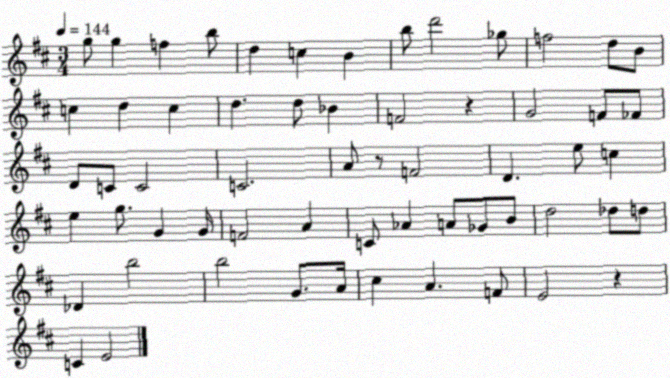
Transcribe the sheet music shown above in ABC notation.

X:1
T:
M:3/4
L:1/8
Q:1/4=144
K:D
g g2 =f2 b | d2 =c2 B2 | b d'4 _g | =f4 d B |
=c2 d2 =c2 | d3 d _B2 | =F4 z2 | G4 =F _F |
D =C =C4 | =C6 | A z =F4 | D3 e =c2 |
e2 g3/2 G2 G/2 | =F4 A2 | =C _A2 =A _G B | d4 _d =d |
_D2 b4 | b4 G3/2 A/2 | c2 A3 =F | E4 z2 |
=C2 E4 |]